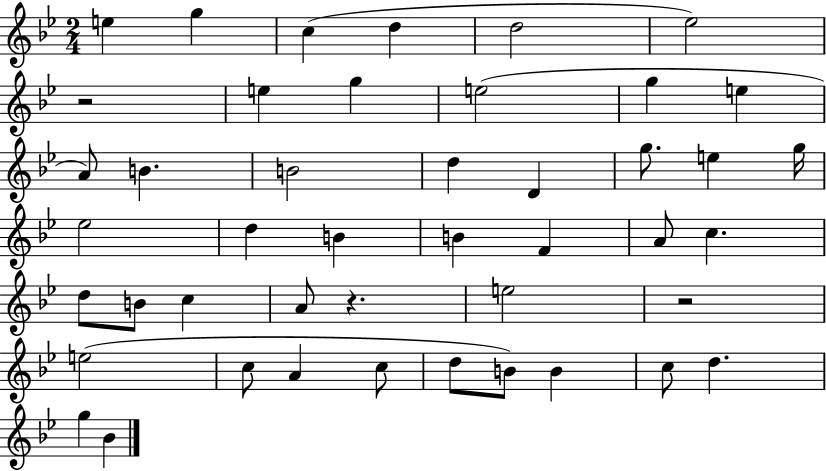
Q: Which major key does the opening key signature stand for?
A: Bb major